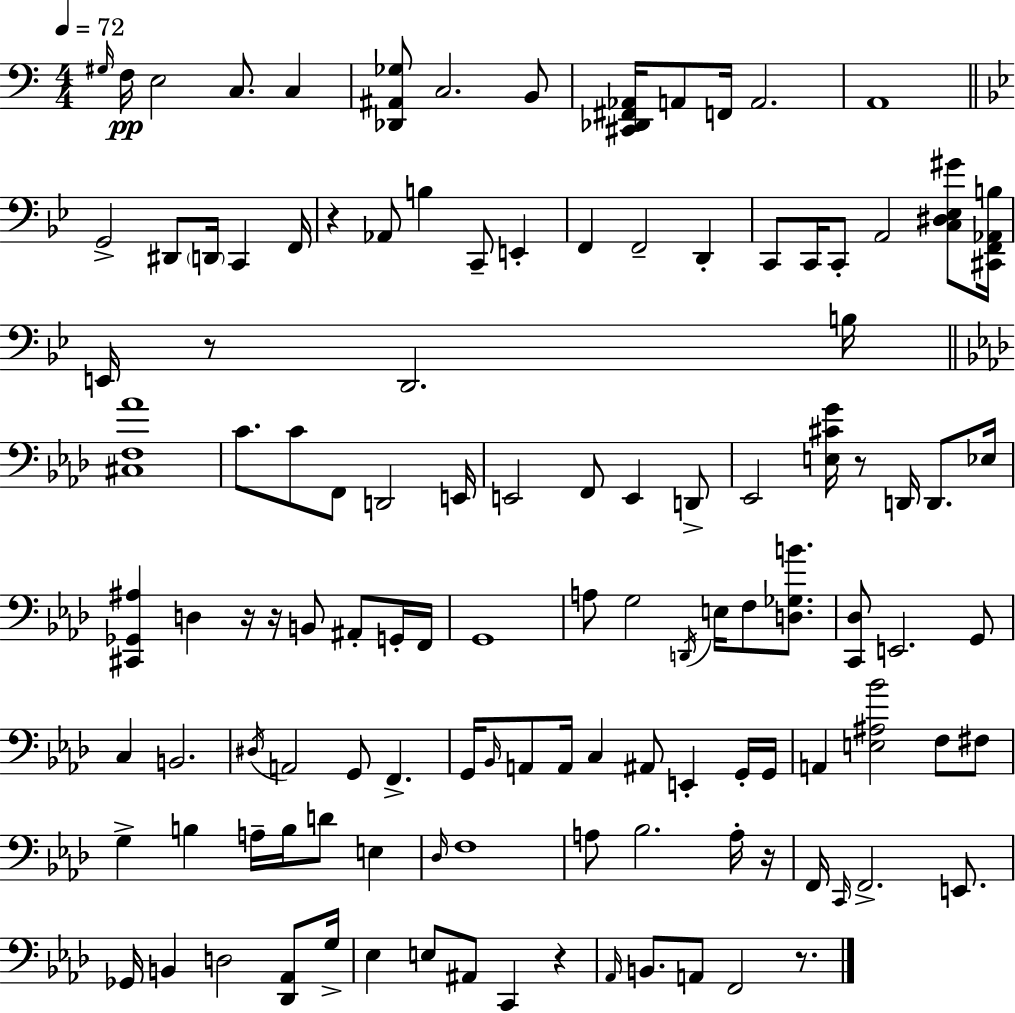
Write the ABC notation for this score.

X:1
T:
M:4/4
L:1/8
Q:1/4=72
K:C clef=bass
{^G,/2} !pp!F,/2 E,4 C,3/2 C,2 | [_D,,^A,,_G,] C,6 B,, | [^C,,_D,,^F,,_A,,]/2 =A,, =F,,/2 =A,,6 | A,,8 ||
K:Gm clef=bass
!accent!G,,4 ^D,, =D,,/2 C,,2 F,,/2 | z2 _A,, =B,2 !tenuto!C,, .=E,,2 | F,,2 !tenuto!F,,4 .D,,2 | C,, C,,/2 .C,, A,,4 [C,^D,E,^G] [^C,,F,,_A,,=B,]/2 |
=E,,/2 z D,,6 =B,/2 ||
K:Ab clef=bass
[^C,F,A]8 | C3/2 C F,, =D,,4 =E,,/2 | =E,,4 F,, =E,,2 !accent!=D,, | E,,4 [=E,^CG]/2 z =D,,/2 =D,,3/2 _E,/2 |
[^C,,_G,,^A,]2 =D,2 z/2 z/2 =B,, .^A,, .=G,,/2 F,,/2 | G,,8 | =A, G,4 {/=D,,/2} =E,/2 F, [=D,_G,=B]3/2 | [C,,D,] =E,,6 G,, |
C,2 =B,,6 | {/^D,/2} =A,,4 G,, !accent!F,,3 | G,,/2 {B,,/2} =A,, =A,,/2 C,2 ^A,, .=E,,2 .G,,/2 G,,/2 | =A,,2 [=E,^A,B]4 F, ^F, |
!accent!G,2 =B,2 !tenuto!=A,/2 =B,/2 =D =E,2 | {D,/2} F,8 | =A, B,6 .=A,/2 z/2 | F,,/2 {C,,/2} !accent!F,,6 =E,,3/2 |
_G,,/2 =B,,2 =D,4 [_D,,A,,] !accent!=G,/2 | E,2 =E, ^A,, C,,2 z2 | {A,,/2} =B,,3/2 =A,, F,,4 z3/2 |]